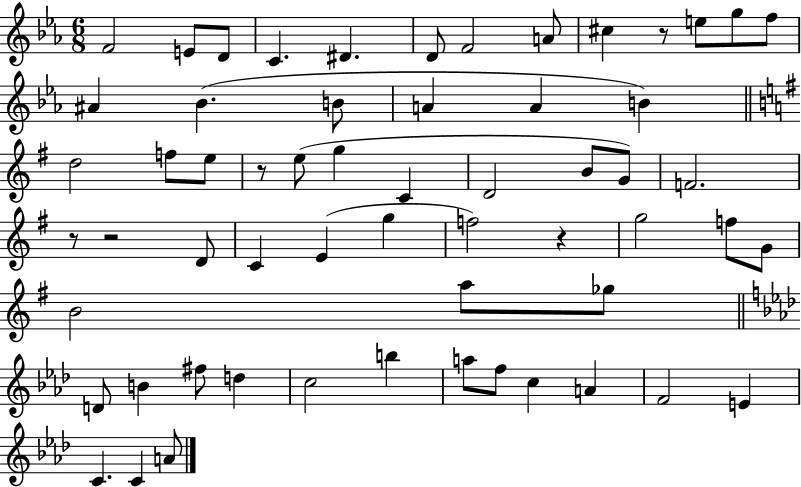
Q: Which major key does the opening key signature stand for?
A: Eb major